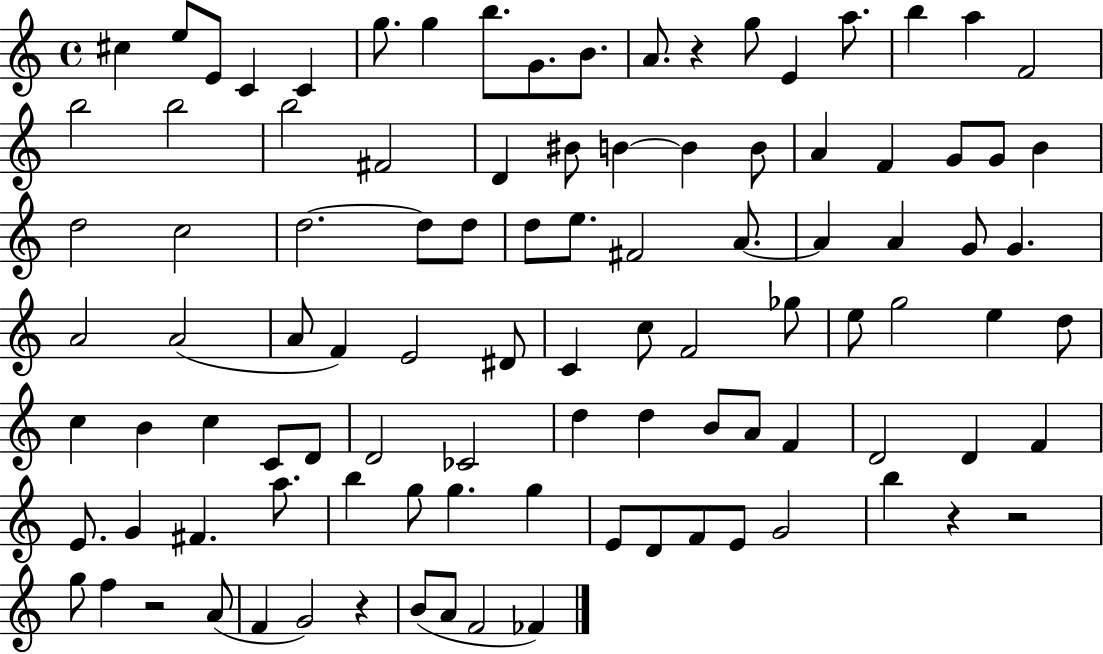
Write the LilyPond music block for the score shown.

{
  \clef treble
  \time 4/4
  \defaultTimeSignature
  \key c \major
  cis''4 e''8 e'8 c'4 c'4 | g''8. g''4 b''8. g'8. b'8. | a'8. r4 g''8 e'4 a''8. | b''4 a''4 f'2 | \break b''2 b''2 | b''2 fis'2 | d'4 bis'8 b'4~ b'4 b'8 | a'4 f'4 g'8 g'8 b'4 | \break d''2 c''2 | d''2.~ d''8 d''8 | d''8 e''8. fis'2 a'8.~ | a'4 a'4 g'8 g'4. | \break a'2 a'2( | a'8 f'4) e'2 dis'8 | c'4 c''8 f'2 ges''8 | e''8 g''2 e''4 d''8 | \break c''4 b'4 c''4 c'8 d'8 | d'2 ces'2 | d''4 d''4 b'8 a'8 f'4 | d'2 d'4 f'4 | \break e'8. g'4 fis'4. a''8. | b''4 g''8 g''4. g''4 | e'8 d'8 f'8 e'8 g'2 | b''4 r4 r2 | \break g''8 f''4 r2 a'8( | f'4 g'2) r4 | b'8( a'8 f'2 fes'4) | \bar "|."
}